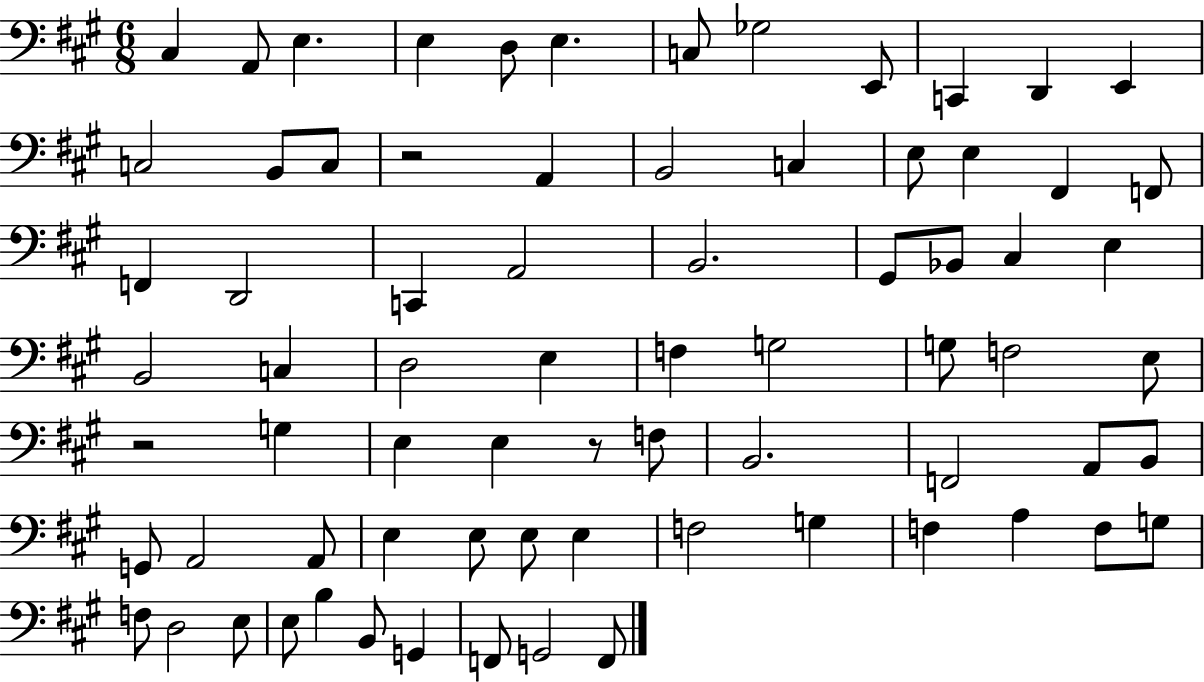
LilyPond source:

{
  \clef bass
  \numericTimeSignature
  \time 6/8
  \key a \major
  cis4 a,8 e4. | e4 d8 e4. | c8 ges2 e,8 | c,4 d,4 e,4 | \break c2 b,8 c8 | r2 a,4 | b,2 c4 | e8 e4 fis,4 f,8 | \break f,4 d,2 | c,4 a,2 | b,2. | gis,8 bes,8 cis4 e4 | \break b,2 c4 | d2 e4 | f4 g2 | g8 f2 e8 | \break r2 g4 | e4 e4 r8 f8 | b,2. | f,2 a,8 b,8 | \break g,8 a,2 a,8 | e4 e8 e8 e4 | f2 g4 | f4 a4 f8 g8 | \break f8 d2 e8 | e8 b4 b,8 g,4 | f,8 g,2 f,8 | \bar "|."
}